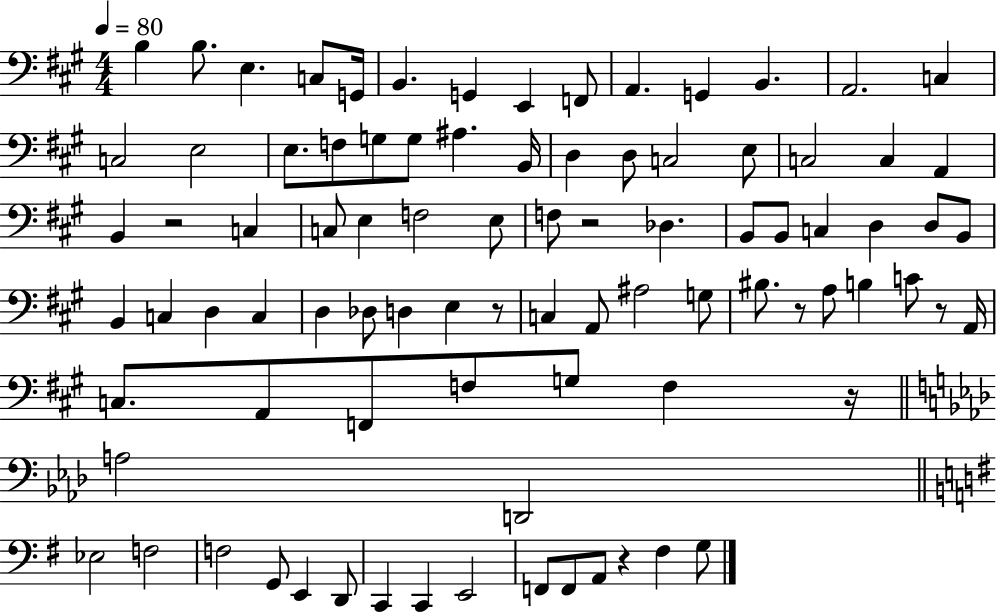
X:1
T:
M:4/4
L:1/8
Q:1/4=80
K:A clef=bass
B,2 B,3/2 E,3 =C, =G,,/2 | B,,3 =G,,2 E,,2 =F,, | A,,3 =G,,2 B,,3 | A,,6 =C,2 |
=C,4 E,4 | E,3/2 =F, =G, =G, ^A,3 B,,/2 | D,2 D, =C,4 E, | =C,4 =C,2 A,,2 |
B,,2 z4 =C,2 | =C, E,2 =F,4 E, | =F, z4 _D,3 | B,, B,, =C,2 D,2 D, B,, |
B,,2 =C,2 D,2 =C,2 | D,2 _D, =D,2 E,2 z | =C,2 A,, ^A,4 =G, | ^B,3/2 z A, =B,2 =C z A,,/2 |
=C,3/2 A,, =F,, =F, =G, =F,2 z/2 ||
K:Ab clef=bass
=A,4 =D,,4 ||
K:G clef=bass
_E,4 =F,4 | =F,4 G,, E,,2 D,, | C,,2 C,,2 E,,4 | =F,, =F,, A,, z2 ^F,2 G, |]